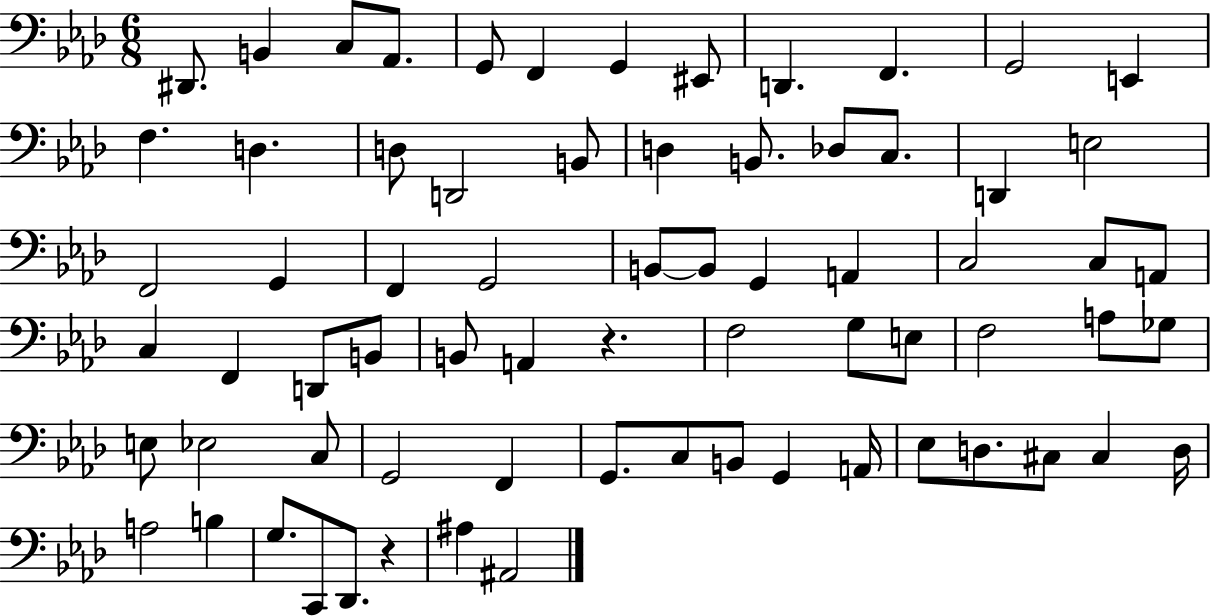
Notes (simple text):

D#2/e. B2/q C3/e Ab2/e. G2/e F2/q G2/q E#2/e D2/q. F2/q. G2/h E2/q F3/q. D3/q. D3/e D2/h B2/e D3/q B2/e. Db3/e C3/e. D2/q E3/h F2/h G2/q F2/q G2/h B2/e B2/e G2/q A2/q C3/h C3/e A2/e C3/q F2/q D2/e B2/e B2/e A2/q R/q. F3/h G3/e E3/e F3/h A3/e Gb3/e E3/e Eb3/h C3/e G2/h F2/q G2/e. C3/e B2/e G2/q A2/s Eb3/e D3/e. C#3/e C#3/q D3/s A3/h B3/q G3/e. C2/e Db2/e. R/q A#3/q A#2/h